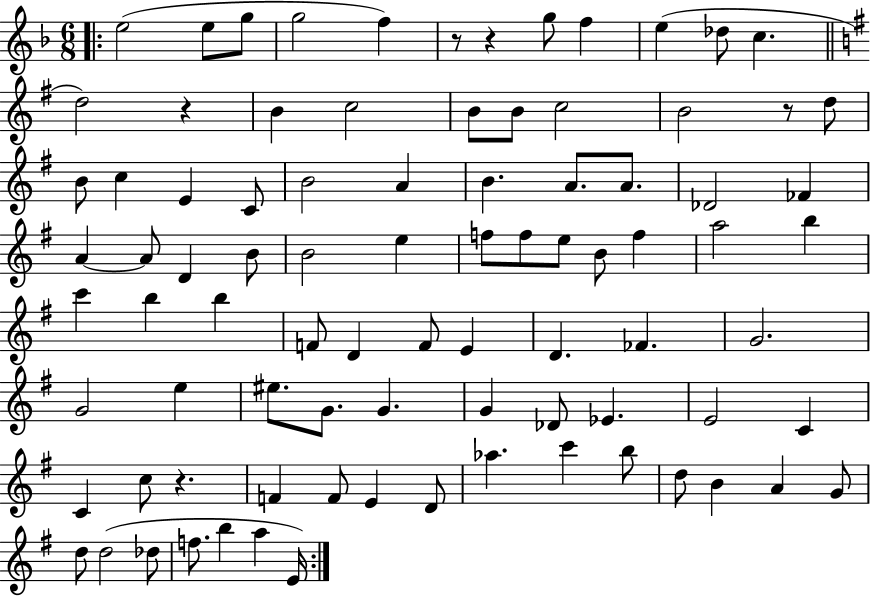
X:1
T:
M:6/8
L:1/8
K:F
|: (e4 e g | g4 f2) | z z2 g f2 | (e2 _d c3 ||
K:G
d4) z2 | B2 c4 | B B c4 | B4 z d |
B c2 E2 C | B4 A2 | B3 A3/2 A3/2 | _D4 _F2 |
A2- A D2 B | B4 e2 | =f =f e B =f2 | a4 b2 |
c'2 b2 b2 | =F D2 =F E2 | D3 _F3 | G6 |
G4 e2 | ^e3/2 G3/2 G3 | G2 _D _E3 | E4 C2 |
C2 c z3 | =F2 =F E2 D | _a3 c'2 b | d B2 A2 G |
d (d4 _d | =f3/2 b2 a2 E/2) :|